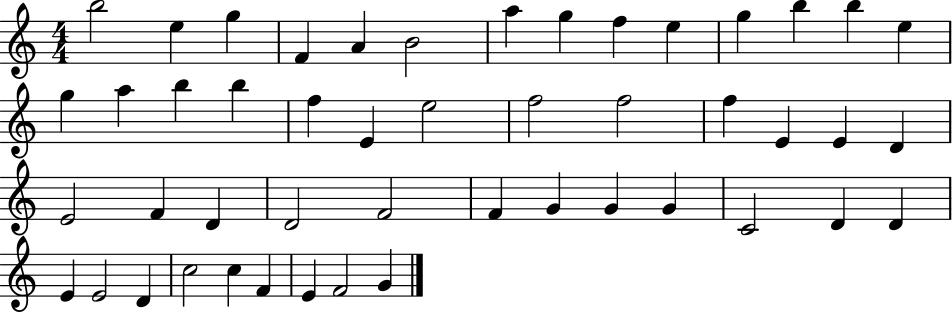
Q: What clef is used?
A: treble